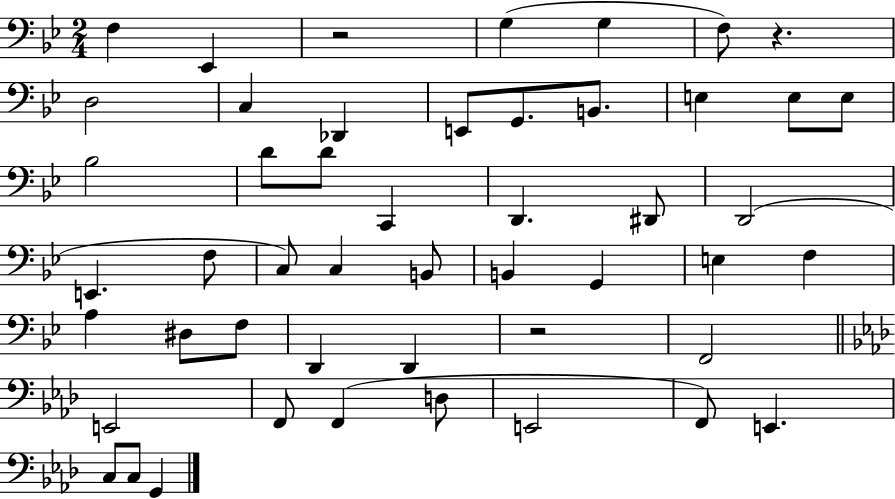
X:1
T:
M:2/4
L:1/8
K:Bb clef=bass
F,2 E,,2 | z4 | (G,2 G,2 | F,) z3 |
D,4 | C,2 _D,,2 | =E,, G,,3/2 =B,,3/2 | =E,2 =E, =E, |
B,4 | D D C,,2 | D,,3 ^D,, | (D,,4 |
=E,,3 F, | C,) C,2 =B,, | =B,,2 G,,2 | =E,2 F,2 |
A,2 ^D, F, | D,,2 D,,2 | z4 | F,,4 ||
K:Ab clef=bass
=E,,4 | F,, (F,,2 =D, | =E,,4 | F,,) =E,,3 |
C, C, G,,2 |]